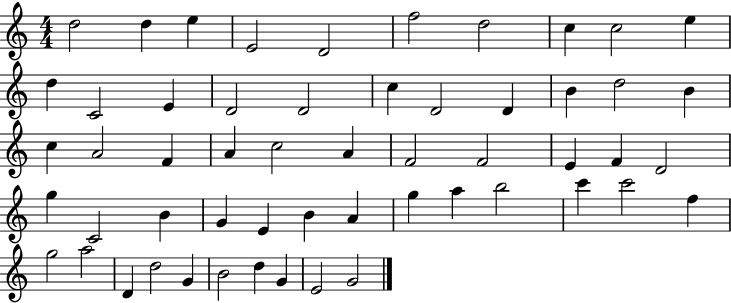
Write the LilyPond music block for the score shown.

{
  \clef treble
  \numericTimeSignature
  \time 4/4
  \key c \major
  d''2 d''4 e''4 | e'2 d'2 | f''2 d''2 | c''4 c''2 e''4 | \break d''4 c'2 e'4 | d'2 d'2 | c''4 d'2 d'4 | b'4 d''2 b'4 | \break c''4 a'2 f'4 | a'4 c''2 a'4 | f'2 f'2 | e'4 f'4 d'2 | \break g''4 c'2 b'4 | g'4 e'4 b'4 a'4 | g''4 a''4 b''2 | c'''4 c'''2 f''4 | \break g''2 a''2 | d'4 d''2 g'4 | b'2 d''4 g'4 | e'2 g'2 | \break \bar "|."
}